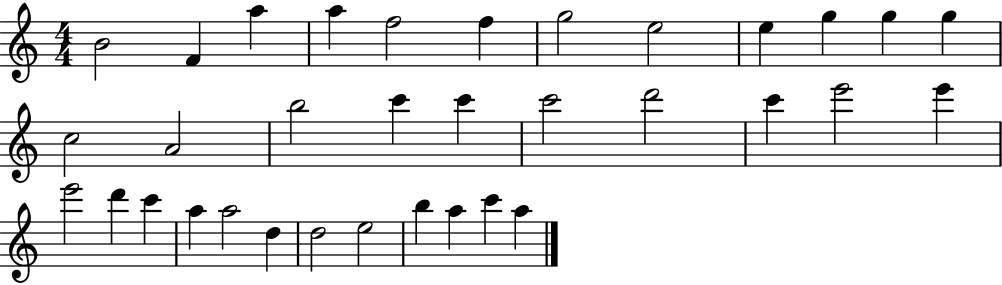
{
  \clef treble
  \numericTimeSignature
  \time 4/4
  \key c \major
  b'2 f'4 a''4 | a''4 f''2 f''4 | g''2 e''2 | e''4 g''4 g''4 g''4 | \break c''2 a'2 | b''2 c'''4 c'''4 | c'''2 d'''2 | c'''4 e'''2 e'''4 | \break e'''2 d'''4 c'''4 | a''4 a''2 d''4 | d''2 e''2 | b''4 a''4 c'''4 a''4 | \break \bar "|."
}